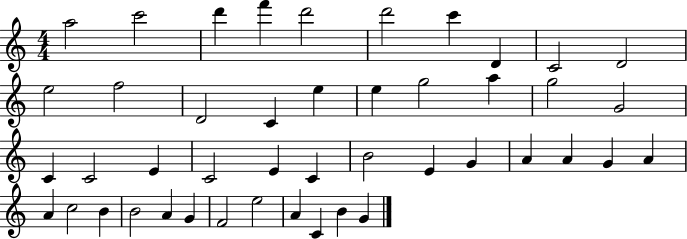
{
  \clef treble
  \numericTimeSignature
  \time 4/4
  \key c \major
  a''2 c'''2 | d'''4 f'''4 d'''2 | d'''2 c'''4 d'4 | c'2 d'2 | \break e''2 f''2 | d'2 c'4 e''4 | e''4 g''2 a''4 | g''2 g'2 | \break c'4 c'2 e'4 | c'2 e'4 c'4 | b'2 e'4 g'4 | a'4 a'4 g'4 a'4 | \break a'4 c''2 b'4 | b'2 a'4 g'4 | f'2 e''2 | a'4 c'4 b'4 g'4 | \break \bar "|."
}